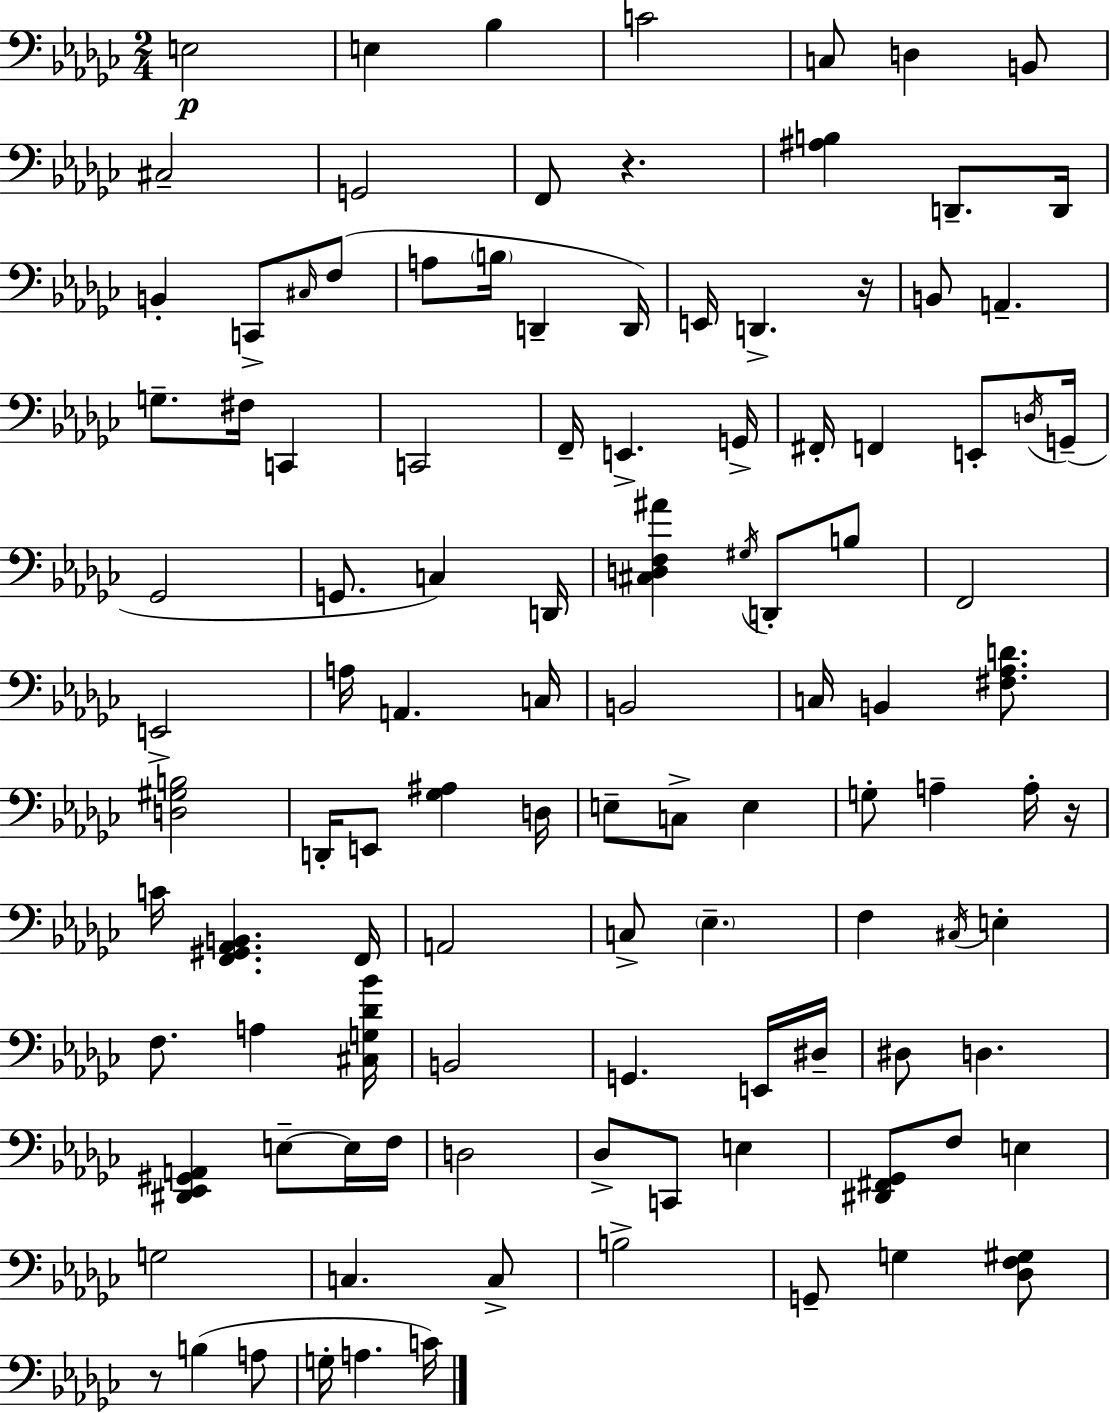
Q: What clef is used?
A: bass